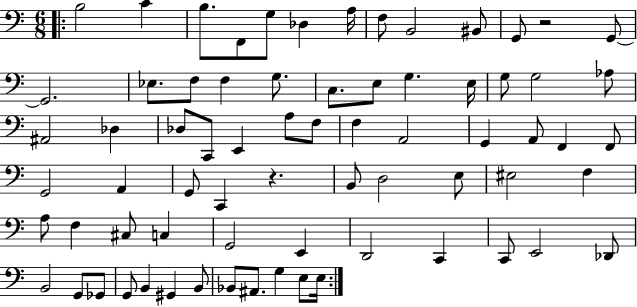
X:1
T:
M:6/8
L:1/8
K:C clef=bass
|: B,4 C2 | B,3/2 F,, G, _D,2 A,/2 | F, B,,4 ^B,, | G,, z4 G,,- |
G,,6 | _E,3/2 F, F,2 G,3/2 | C,3/2 E, G,3 E,/2 | G, G,4 _A, |
^A,,4 _D,2 | _D, C,, E,,2 A, F, | F,2 A,,4 | G,,2 A,, F,,2 F,, |
G,,4 A,,2 | G,, C,,2 z3 | B,, D,4 E, | ^E,4 F,2 |
A, F,2 ^C, =C,2 | G,,4 E,,2 | D,,4 C,,2 | C,, E,,4 _D,, |
B,,4 G,, _G,, | G,, B,,2 ^G,,2 B,, | _B,, ^A,,3/2 G,2 E, E,/2 :|